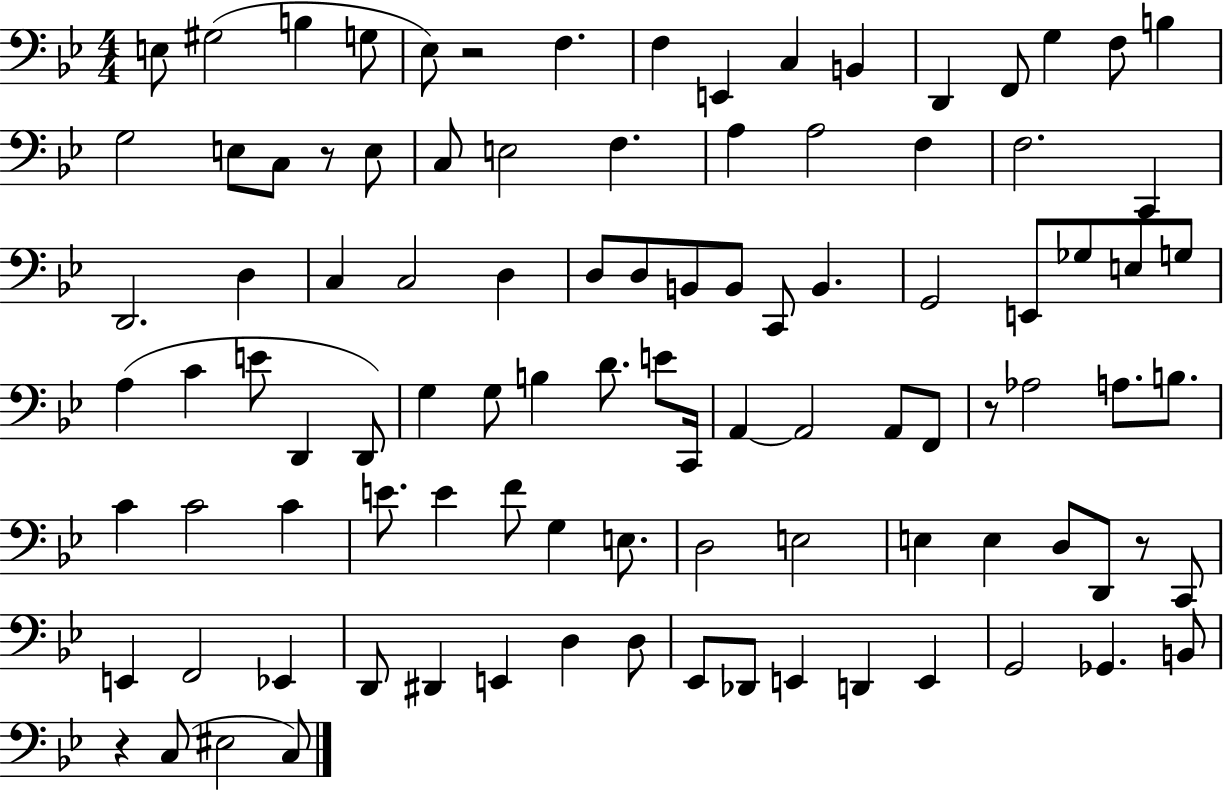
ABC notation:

X:1
T:
M:4/4
L:1/8
K:Bb clef=bass
=E, (^G,4 =B,2 =G, | E,) z4 F,3 | F,2 =E,,2 C,2 =B,,2 | D,,2 F,, G,2 F, =B,2 |
G,4 =E, C, z =E, | C, =E,4 F,3 | A,2 A,4 F,2 | F,6 C,,2 |
D,,6 D,2 | C,2 C,4 D,2 | D, D, =B,, =B,, C,, =B,,3 | G,,4 =E,, _G, =E, =G, |
(A,2 C2 =E D,,2 D,,) | G,2 G, =B,2 D3/2 =E C,,/2 | A,,2- A,,4 A,, F,, | z _A,4 =A,3/2 =B,3/2 |
C2 C4 C2 | =E3/2 =E2 F G,2 =E,3/2 | D,4 =E,4 | =E,2 =E,2 D, D,, z C,, |
=E,,2 F,,4 _E,,2 | D,, ^D,,2 =E,,2 =D,2 =D, | E,, _D,, =E,,2 =D,,2 =E,,2 | G,,4 _G,,3 =B,, |
z2 (C, ^E,4 C,) |]